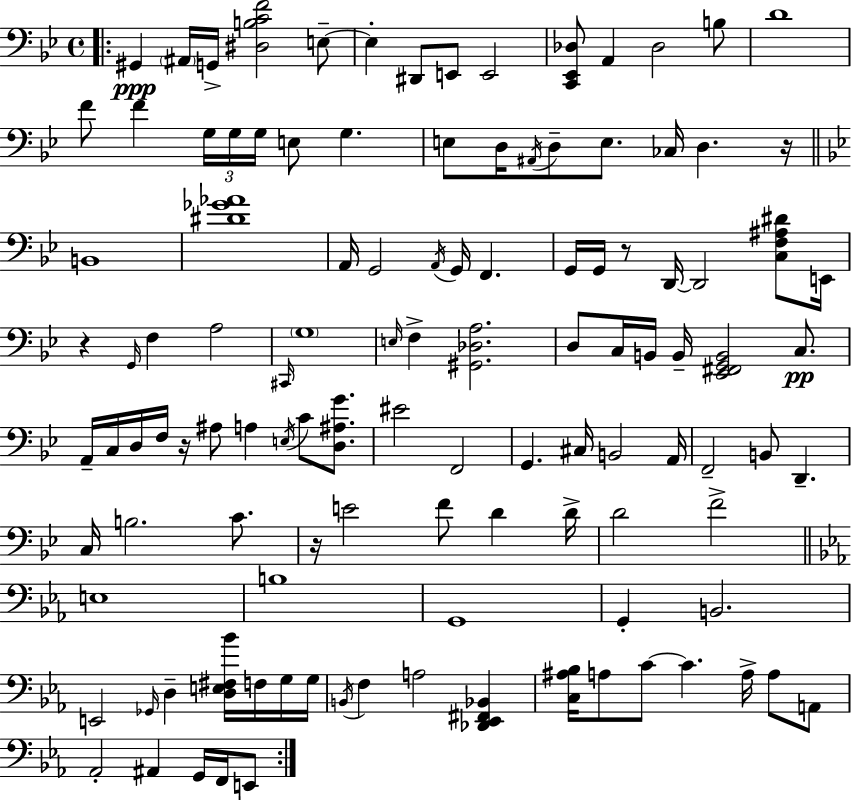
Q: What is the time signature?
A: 4/4